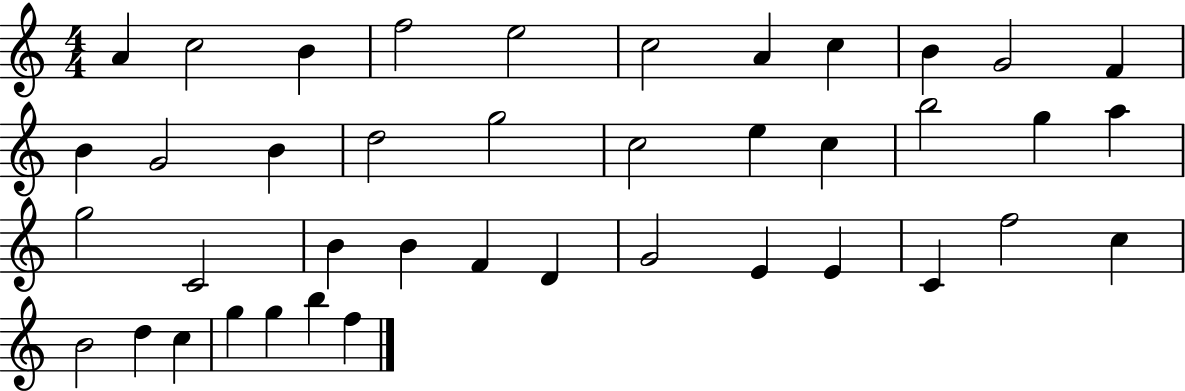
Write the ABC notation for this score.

X:1
T:
M:4/4
L:1/8
K:C
A2 c4 B2 | f4 e4 | c4 A2 c2 | B2 G4 F2 |
B2 G4 B2 | d4 g4 | c4 e2 c2 | b4 g2 a2 |
g4 C4 | B2 B2 F2 D2 | G4 E2 E2 | C2 f4 c2 |
B4 d2 c2 | g2 g2 b2 f2 |]